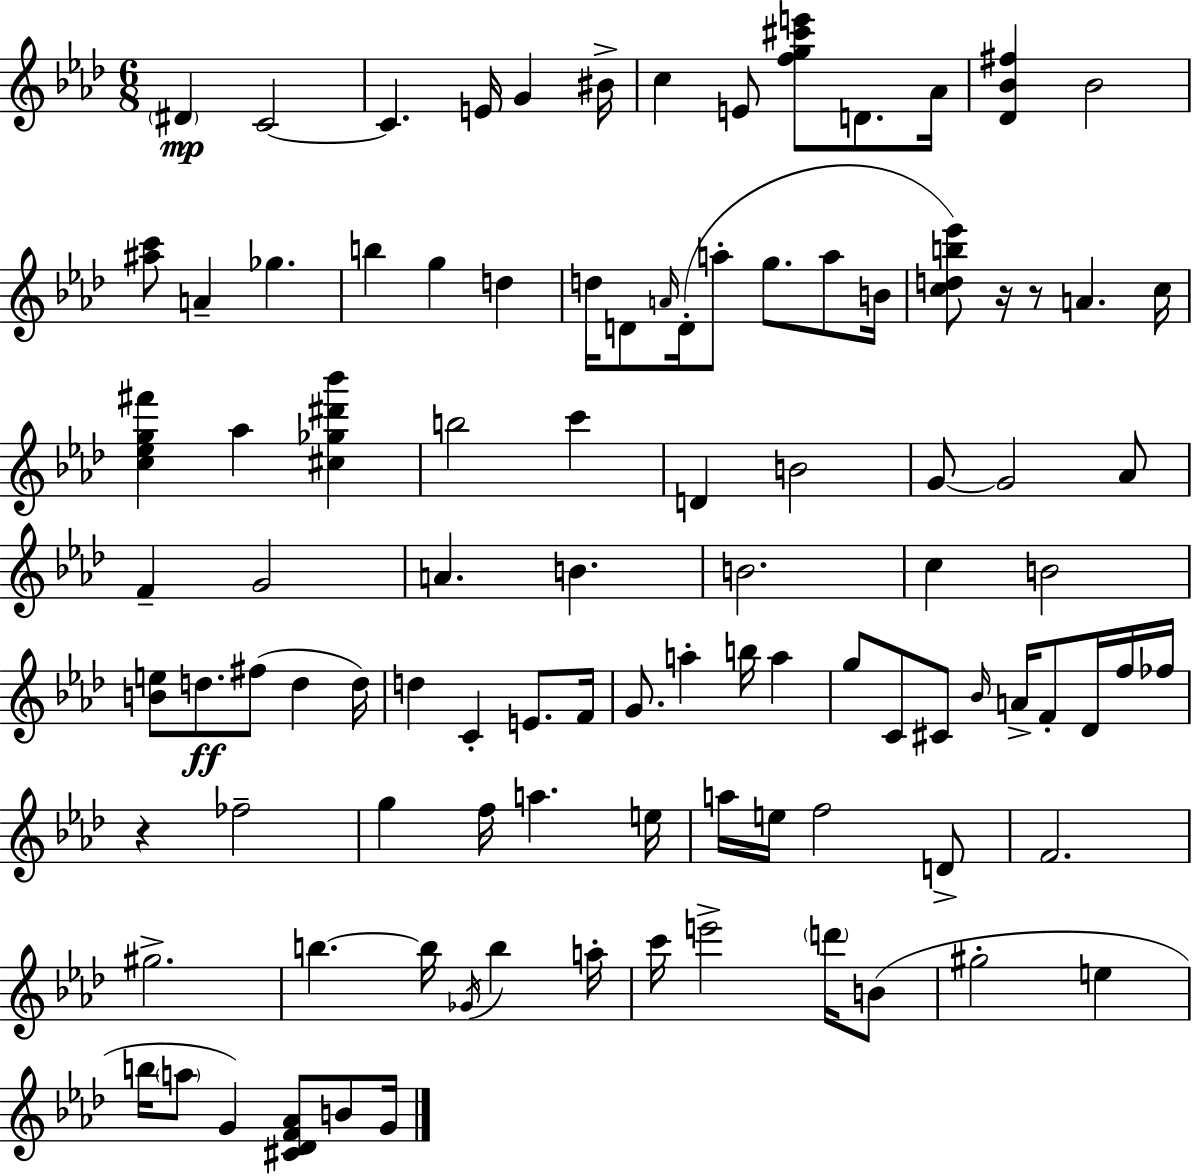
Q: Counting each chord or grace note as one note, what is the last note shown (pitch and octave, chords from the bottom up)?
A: G4